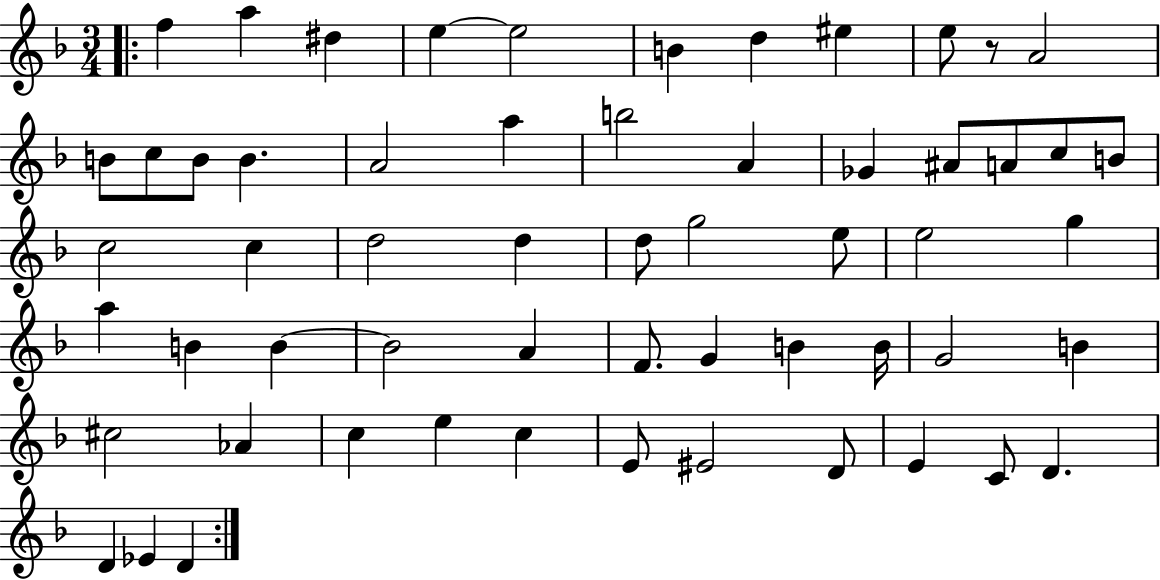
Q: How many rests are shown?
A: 1